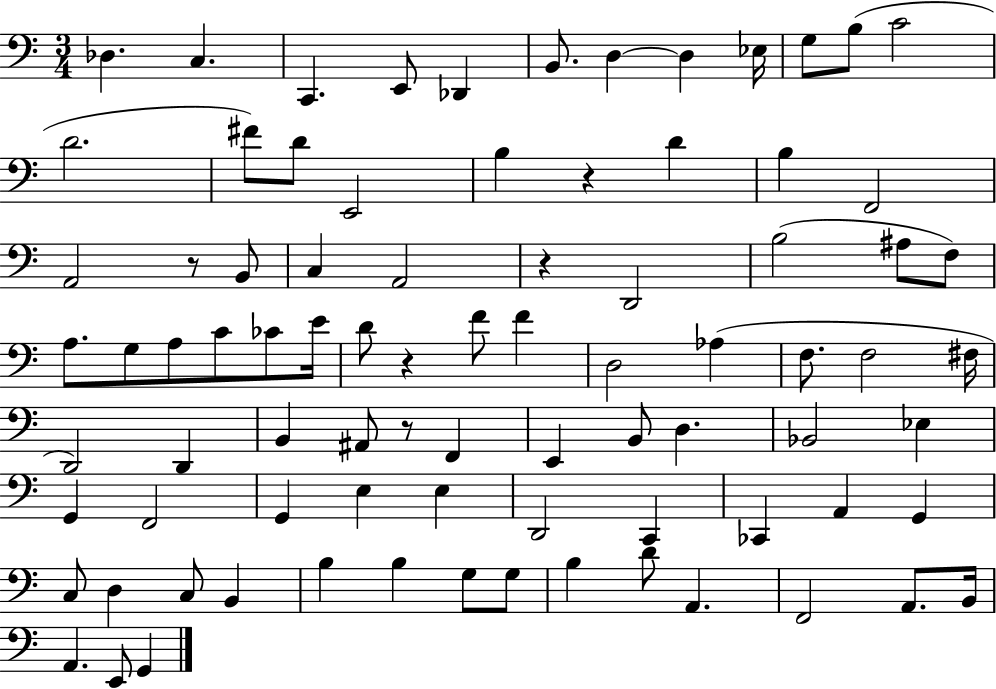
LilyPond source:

{
  \clef bass
  \numericTimeSignature
  \time 3/4
  \key c \major
  des4. c4. | c,4. e,8 des,4 | b,8. d4~ d4 ees16 | g8 b8( c'2 | \break d'2. | fis'8) d'8 e,2 | b4 r4 d'4 | b4 f,2 | \break a,2 r8 b,8 | c4 a,2 | r4 d,2 | b2( ais8 f8) | \break a8. g8 a8 c'8 ces'8 e'16 | d'8 r4 f'8 f'4 | d2 aes4( | f8. f2 fis16 | \break d,2) d,4 | b,4 ais,8 r8 f,4 | e,4 b,8 d4. | bes,2 ees4 | \break g,4 f,2 | g,4 e4 e4 | d,2 c,4 | ces,4 a,4 g,4 | \break c8 d4 c8 b,4 | b4 b4 g8 g8 | b4 d'8 a,4. | f,2 a,8. b,16 | \break a,4. e,8 g,4 | \bar "|."
}